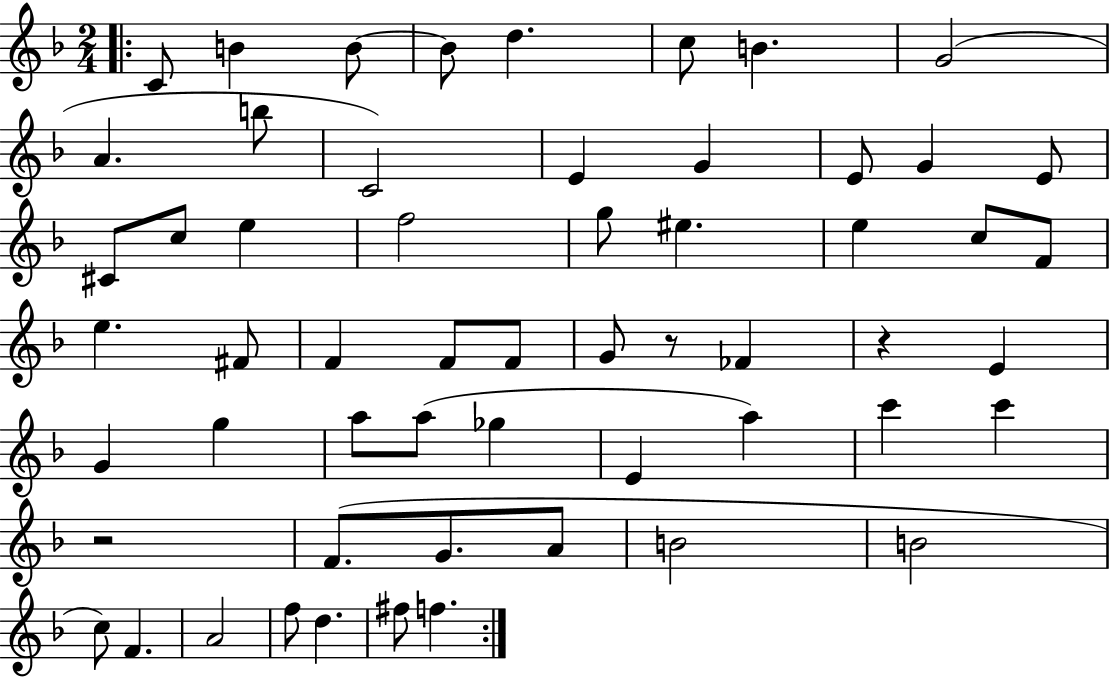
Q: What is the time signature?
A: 2/4